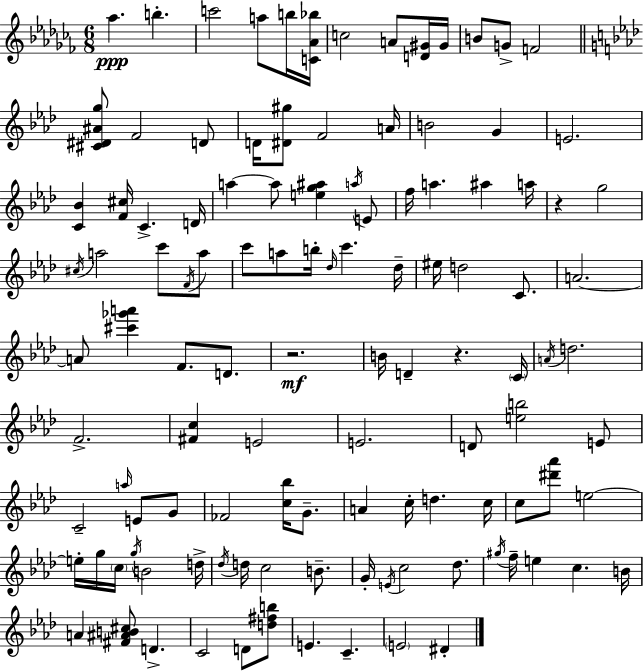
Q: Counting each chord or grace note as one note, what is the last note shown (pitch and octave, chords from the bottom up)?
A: D#4